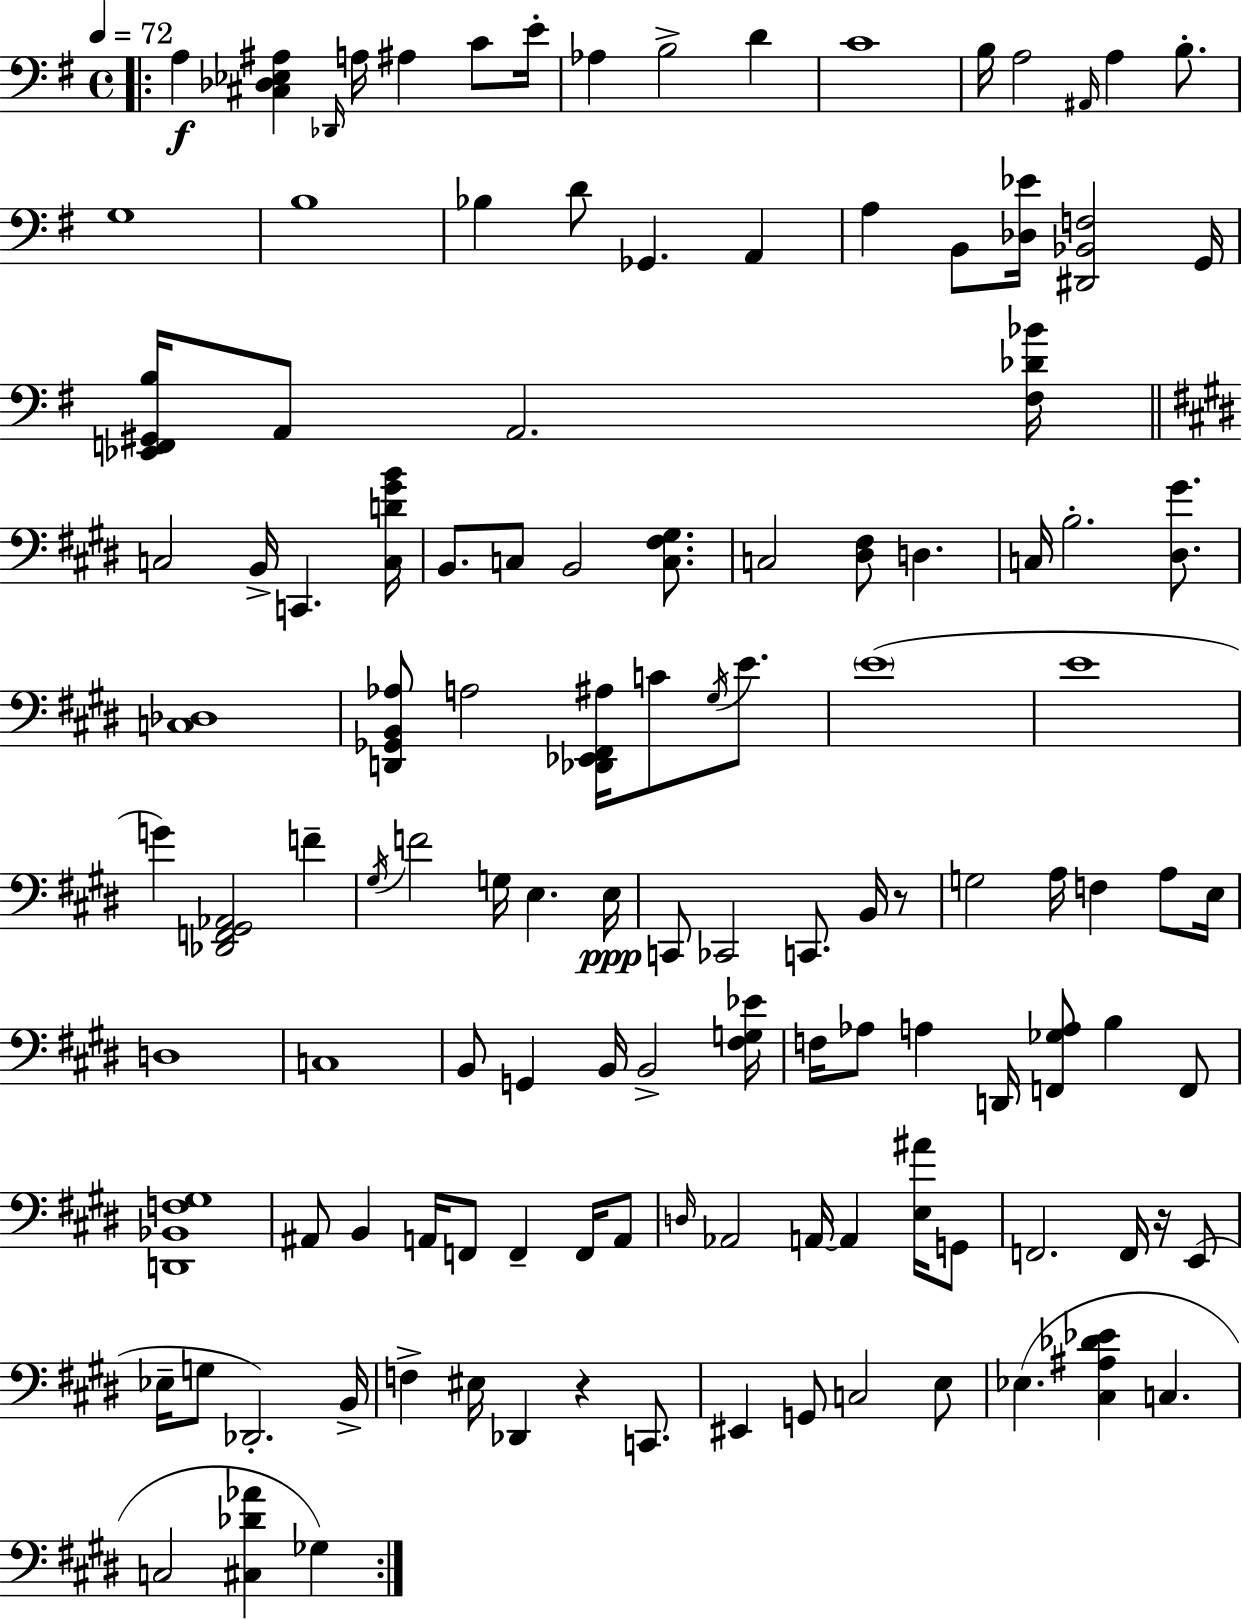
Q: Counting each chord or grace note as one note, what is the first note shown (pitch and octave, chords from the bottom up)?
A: A3